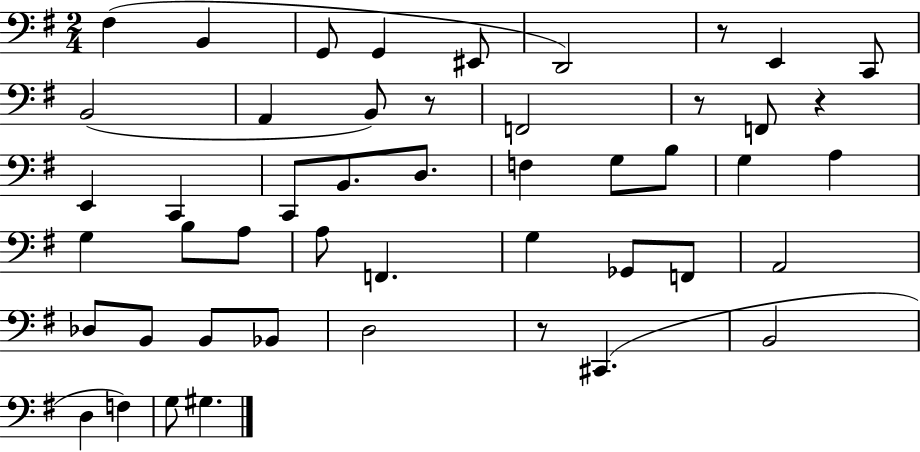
{
  \clef bass
  \numericTimeSignature
  \time 2/4
  \key g \major
  fis4( b,4 | g,8 g,4 eis,8 | d,2) | r8 e,4 c,8 | \break b,2( | a,4 b,8) r8 | f,2 | r8 f,8 r4 | \break e,4 c,4 | c,8 b,8. d8. | f4 g8 b8 | g4 a4 | \break g4 b8 a8 | a8 f,4. | g4 ges,8 f,8 | a,2 | \break des8 b,8 b,8 bes,8 | d2 | r8 cis,4.( | b,2 | \break d4 f4) | g8 gis4. | \bar "|."
}